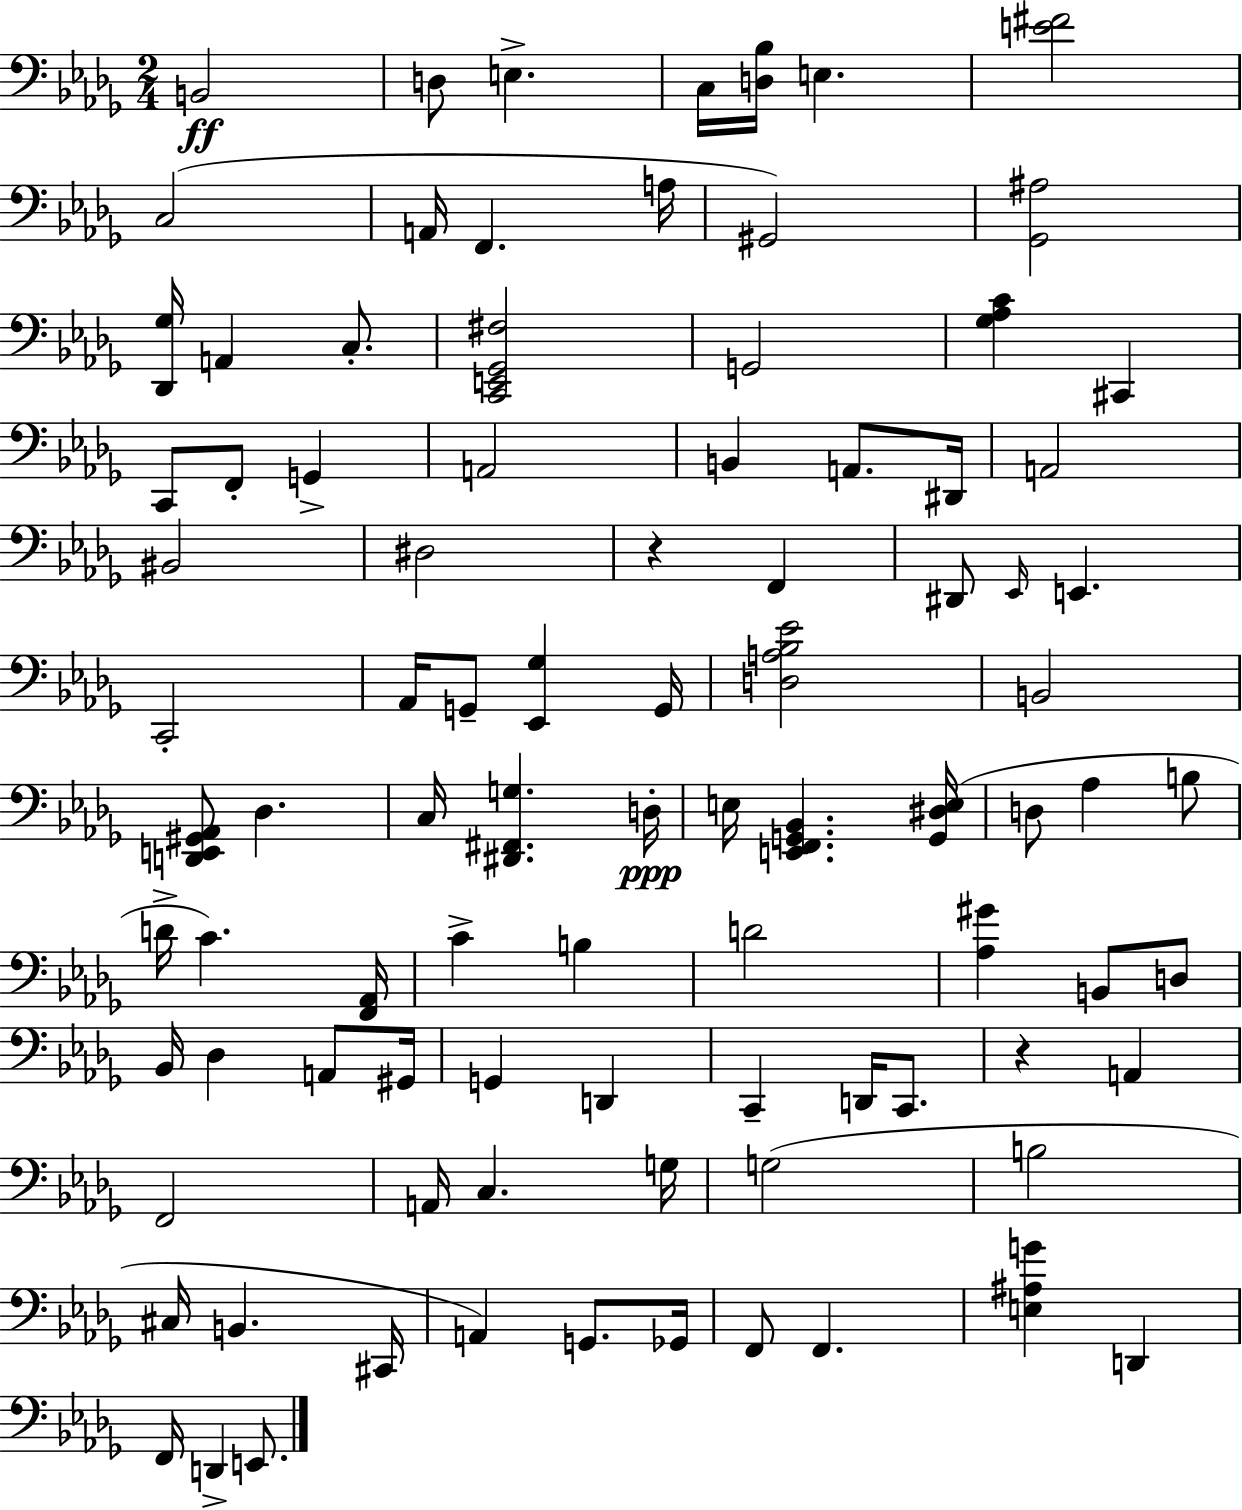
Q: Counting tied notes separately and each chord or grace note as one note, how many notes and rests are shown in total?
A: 92